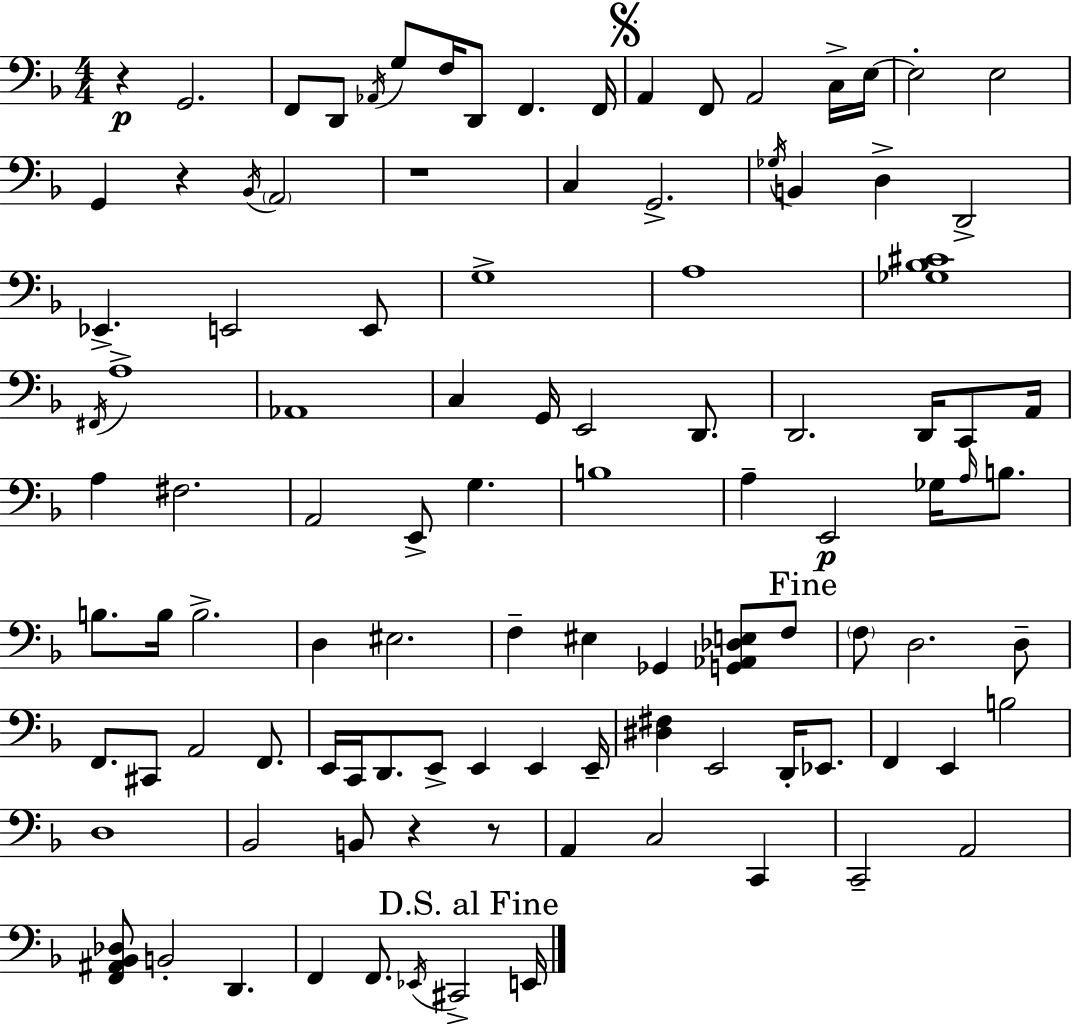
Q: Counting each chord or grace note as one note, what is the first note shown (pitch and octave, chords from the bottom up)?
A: G2